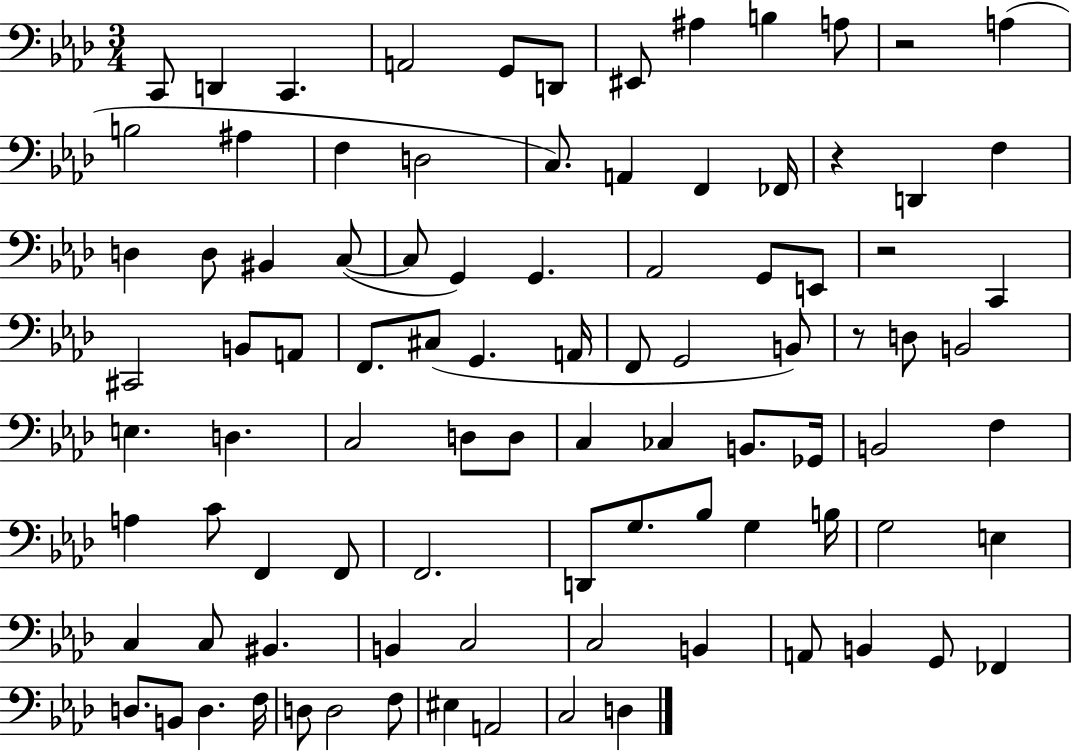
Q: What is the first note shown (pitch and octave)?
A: C2